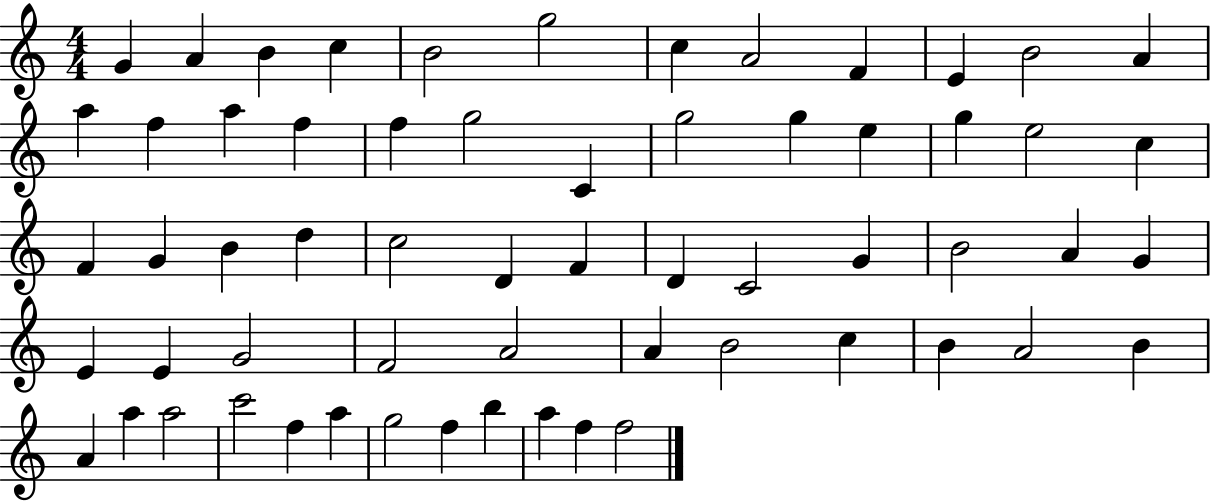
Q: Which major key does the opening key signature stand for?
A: C major